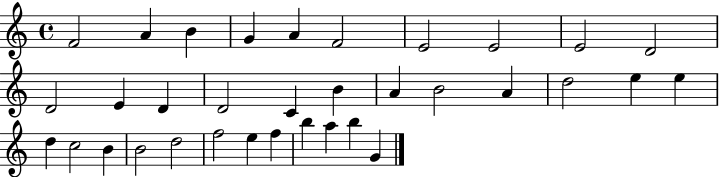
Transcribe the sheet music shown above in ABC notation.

X:1
T:
M:C
L:1/8
K:C
F4 A2 B2 | G2 A2 F4 | E4 E4 | E4 D4 |
D4 E2 D2 | D4 C2 B2 | A2 B4 A2 | d4 e2 e2 |
d2 c4 B2 | B4 d4 | f4 e2 f2 | b2 a2 b2 G2 |]